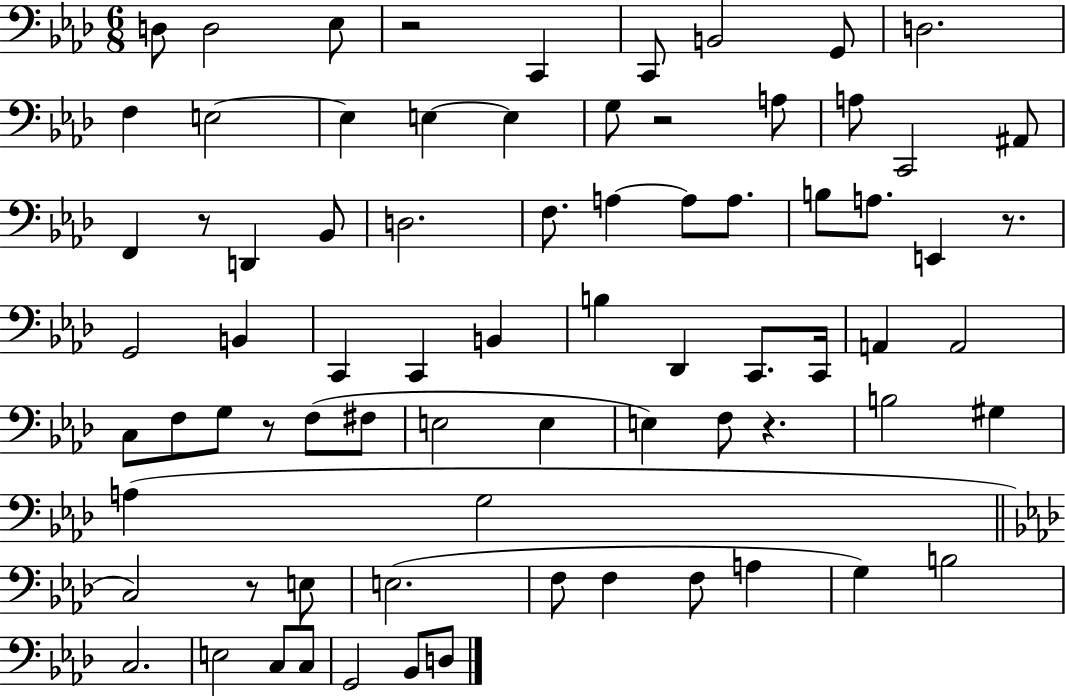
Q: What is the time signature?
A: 6/8